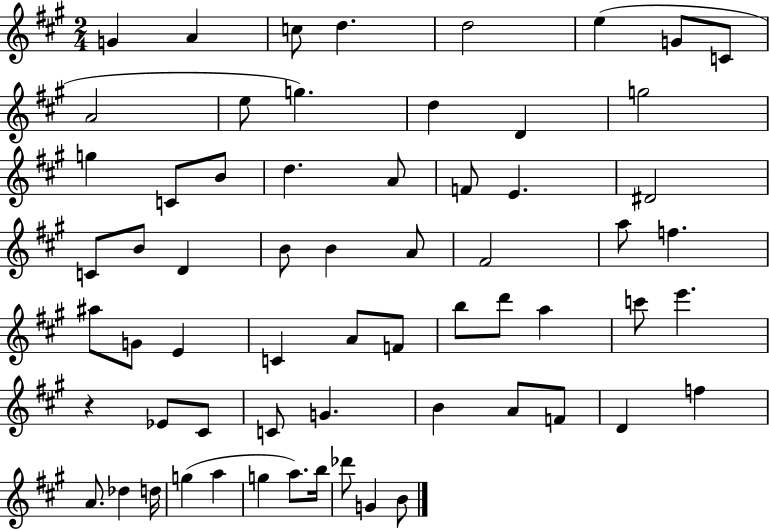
G4/q A4/q C5/e D5/q. D5/h E5/q G4/e C4/e A4/h E5/e G5/q. D5/q D4/q G5/h G5/q C4/e B4/e D5/q. A4/e F4/e E4/q. D#4/h C4/e B4/e D4/q B4/e B4/q A4/e F#4/h A5/e F5/q. A#5/e G4/e E4/q C4/q A4/e F4/e B5/e D6/e A5/q C6/e E6/q. R/q Eb4/e C#4/e C4/e G4/q. B4/q A4/e F4/e D4/q F5/q A4/e. Db5/q D5/s G5/q A5/q G5/q A5/e. B5/s Db6/e G4/q B4/e